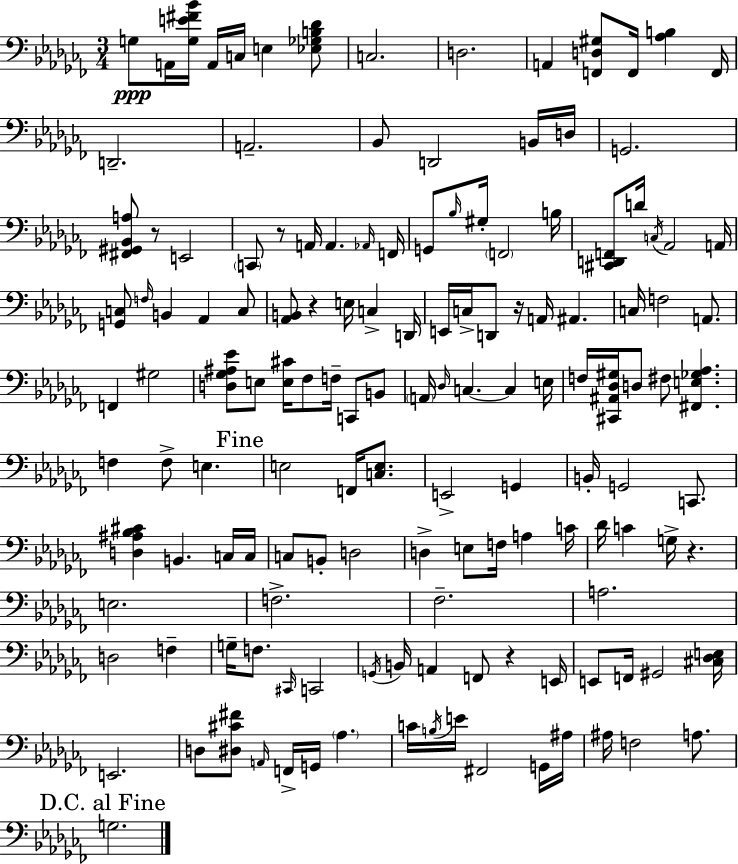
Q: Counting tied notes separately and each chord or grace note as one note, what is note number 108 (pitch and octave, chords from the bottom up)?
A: F3